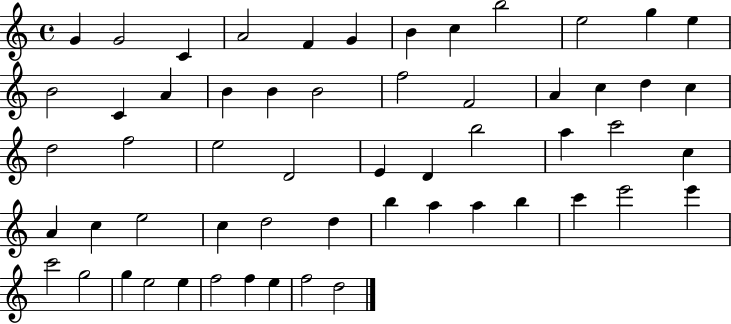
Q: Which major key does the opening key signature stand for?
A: C major